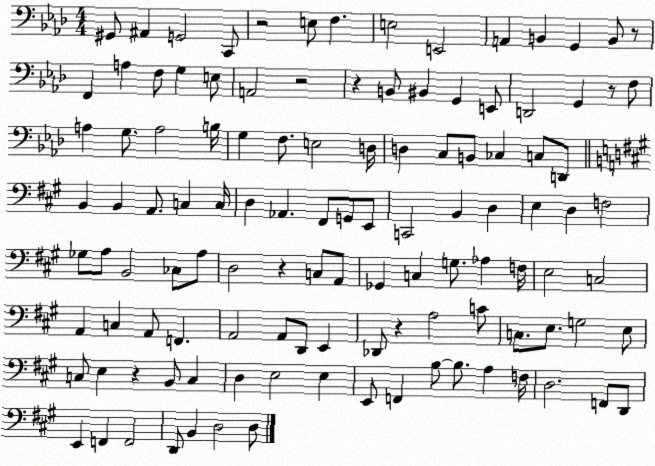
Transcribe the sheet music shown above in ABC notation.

X:1
T:
M:4/4
L:1/8
K:Ab clef=bass
^G,, ^A,,2 =G,,4 C,, | z4 =E, F,3 | =E,4 =E,,4 | =A,,2 =B,,2 G,,2 =B,, z |
F,,2 =A,2 F, G,2 =E, | =A,,4 z4 | z2 =B,, ^B,,2 G,,2 =E,, | =D,,4 G,,2 z F, |
=A,2 G,3/2 =A,4 =B,/2 | G,2 F,3/2 =E,4 =D,/2 | =D,2 C, =B,, _C,2 =C, =D,, ||
K:A clef=bass
B,,2 B,,2 A,,3/2 =C,2 =C,/2 | D,2 _A,,3 F,, =G,, E,, | =C,,4 B,,2 D,2 | E,2 D,2 =F,4 |
_G, A, B,,4 _C, A, | D,4 z2 =C, A,, | _G,,2 =C,2 =G,3/2 _A,2 =F,/2 | E,4 =C,4 |
A,,2 =C,2 A,, =F,,3 | A,,4 A,, D,, E,,2 | _D,, z2 A,4 =C | =C,3/2 E,3/2 =G,4 E, |
=C, E,2 z2 B,, =C,2 | D,2 E,4 E,2 | E,, =F,,2 B,- B,3/2 A,2 =F,/2 | D,6 =F,, D,, |
E,,2 =F,,2 =F,,4 | D,, B,,2 D,4 D, |]